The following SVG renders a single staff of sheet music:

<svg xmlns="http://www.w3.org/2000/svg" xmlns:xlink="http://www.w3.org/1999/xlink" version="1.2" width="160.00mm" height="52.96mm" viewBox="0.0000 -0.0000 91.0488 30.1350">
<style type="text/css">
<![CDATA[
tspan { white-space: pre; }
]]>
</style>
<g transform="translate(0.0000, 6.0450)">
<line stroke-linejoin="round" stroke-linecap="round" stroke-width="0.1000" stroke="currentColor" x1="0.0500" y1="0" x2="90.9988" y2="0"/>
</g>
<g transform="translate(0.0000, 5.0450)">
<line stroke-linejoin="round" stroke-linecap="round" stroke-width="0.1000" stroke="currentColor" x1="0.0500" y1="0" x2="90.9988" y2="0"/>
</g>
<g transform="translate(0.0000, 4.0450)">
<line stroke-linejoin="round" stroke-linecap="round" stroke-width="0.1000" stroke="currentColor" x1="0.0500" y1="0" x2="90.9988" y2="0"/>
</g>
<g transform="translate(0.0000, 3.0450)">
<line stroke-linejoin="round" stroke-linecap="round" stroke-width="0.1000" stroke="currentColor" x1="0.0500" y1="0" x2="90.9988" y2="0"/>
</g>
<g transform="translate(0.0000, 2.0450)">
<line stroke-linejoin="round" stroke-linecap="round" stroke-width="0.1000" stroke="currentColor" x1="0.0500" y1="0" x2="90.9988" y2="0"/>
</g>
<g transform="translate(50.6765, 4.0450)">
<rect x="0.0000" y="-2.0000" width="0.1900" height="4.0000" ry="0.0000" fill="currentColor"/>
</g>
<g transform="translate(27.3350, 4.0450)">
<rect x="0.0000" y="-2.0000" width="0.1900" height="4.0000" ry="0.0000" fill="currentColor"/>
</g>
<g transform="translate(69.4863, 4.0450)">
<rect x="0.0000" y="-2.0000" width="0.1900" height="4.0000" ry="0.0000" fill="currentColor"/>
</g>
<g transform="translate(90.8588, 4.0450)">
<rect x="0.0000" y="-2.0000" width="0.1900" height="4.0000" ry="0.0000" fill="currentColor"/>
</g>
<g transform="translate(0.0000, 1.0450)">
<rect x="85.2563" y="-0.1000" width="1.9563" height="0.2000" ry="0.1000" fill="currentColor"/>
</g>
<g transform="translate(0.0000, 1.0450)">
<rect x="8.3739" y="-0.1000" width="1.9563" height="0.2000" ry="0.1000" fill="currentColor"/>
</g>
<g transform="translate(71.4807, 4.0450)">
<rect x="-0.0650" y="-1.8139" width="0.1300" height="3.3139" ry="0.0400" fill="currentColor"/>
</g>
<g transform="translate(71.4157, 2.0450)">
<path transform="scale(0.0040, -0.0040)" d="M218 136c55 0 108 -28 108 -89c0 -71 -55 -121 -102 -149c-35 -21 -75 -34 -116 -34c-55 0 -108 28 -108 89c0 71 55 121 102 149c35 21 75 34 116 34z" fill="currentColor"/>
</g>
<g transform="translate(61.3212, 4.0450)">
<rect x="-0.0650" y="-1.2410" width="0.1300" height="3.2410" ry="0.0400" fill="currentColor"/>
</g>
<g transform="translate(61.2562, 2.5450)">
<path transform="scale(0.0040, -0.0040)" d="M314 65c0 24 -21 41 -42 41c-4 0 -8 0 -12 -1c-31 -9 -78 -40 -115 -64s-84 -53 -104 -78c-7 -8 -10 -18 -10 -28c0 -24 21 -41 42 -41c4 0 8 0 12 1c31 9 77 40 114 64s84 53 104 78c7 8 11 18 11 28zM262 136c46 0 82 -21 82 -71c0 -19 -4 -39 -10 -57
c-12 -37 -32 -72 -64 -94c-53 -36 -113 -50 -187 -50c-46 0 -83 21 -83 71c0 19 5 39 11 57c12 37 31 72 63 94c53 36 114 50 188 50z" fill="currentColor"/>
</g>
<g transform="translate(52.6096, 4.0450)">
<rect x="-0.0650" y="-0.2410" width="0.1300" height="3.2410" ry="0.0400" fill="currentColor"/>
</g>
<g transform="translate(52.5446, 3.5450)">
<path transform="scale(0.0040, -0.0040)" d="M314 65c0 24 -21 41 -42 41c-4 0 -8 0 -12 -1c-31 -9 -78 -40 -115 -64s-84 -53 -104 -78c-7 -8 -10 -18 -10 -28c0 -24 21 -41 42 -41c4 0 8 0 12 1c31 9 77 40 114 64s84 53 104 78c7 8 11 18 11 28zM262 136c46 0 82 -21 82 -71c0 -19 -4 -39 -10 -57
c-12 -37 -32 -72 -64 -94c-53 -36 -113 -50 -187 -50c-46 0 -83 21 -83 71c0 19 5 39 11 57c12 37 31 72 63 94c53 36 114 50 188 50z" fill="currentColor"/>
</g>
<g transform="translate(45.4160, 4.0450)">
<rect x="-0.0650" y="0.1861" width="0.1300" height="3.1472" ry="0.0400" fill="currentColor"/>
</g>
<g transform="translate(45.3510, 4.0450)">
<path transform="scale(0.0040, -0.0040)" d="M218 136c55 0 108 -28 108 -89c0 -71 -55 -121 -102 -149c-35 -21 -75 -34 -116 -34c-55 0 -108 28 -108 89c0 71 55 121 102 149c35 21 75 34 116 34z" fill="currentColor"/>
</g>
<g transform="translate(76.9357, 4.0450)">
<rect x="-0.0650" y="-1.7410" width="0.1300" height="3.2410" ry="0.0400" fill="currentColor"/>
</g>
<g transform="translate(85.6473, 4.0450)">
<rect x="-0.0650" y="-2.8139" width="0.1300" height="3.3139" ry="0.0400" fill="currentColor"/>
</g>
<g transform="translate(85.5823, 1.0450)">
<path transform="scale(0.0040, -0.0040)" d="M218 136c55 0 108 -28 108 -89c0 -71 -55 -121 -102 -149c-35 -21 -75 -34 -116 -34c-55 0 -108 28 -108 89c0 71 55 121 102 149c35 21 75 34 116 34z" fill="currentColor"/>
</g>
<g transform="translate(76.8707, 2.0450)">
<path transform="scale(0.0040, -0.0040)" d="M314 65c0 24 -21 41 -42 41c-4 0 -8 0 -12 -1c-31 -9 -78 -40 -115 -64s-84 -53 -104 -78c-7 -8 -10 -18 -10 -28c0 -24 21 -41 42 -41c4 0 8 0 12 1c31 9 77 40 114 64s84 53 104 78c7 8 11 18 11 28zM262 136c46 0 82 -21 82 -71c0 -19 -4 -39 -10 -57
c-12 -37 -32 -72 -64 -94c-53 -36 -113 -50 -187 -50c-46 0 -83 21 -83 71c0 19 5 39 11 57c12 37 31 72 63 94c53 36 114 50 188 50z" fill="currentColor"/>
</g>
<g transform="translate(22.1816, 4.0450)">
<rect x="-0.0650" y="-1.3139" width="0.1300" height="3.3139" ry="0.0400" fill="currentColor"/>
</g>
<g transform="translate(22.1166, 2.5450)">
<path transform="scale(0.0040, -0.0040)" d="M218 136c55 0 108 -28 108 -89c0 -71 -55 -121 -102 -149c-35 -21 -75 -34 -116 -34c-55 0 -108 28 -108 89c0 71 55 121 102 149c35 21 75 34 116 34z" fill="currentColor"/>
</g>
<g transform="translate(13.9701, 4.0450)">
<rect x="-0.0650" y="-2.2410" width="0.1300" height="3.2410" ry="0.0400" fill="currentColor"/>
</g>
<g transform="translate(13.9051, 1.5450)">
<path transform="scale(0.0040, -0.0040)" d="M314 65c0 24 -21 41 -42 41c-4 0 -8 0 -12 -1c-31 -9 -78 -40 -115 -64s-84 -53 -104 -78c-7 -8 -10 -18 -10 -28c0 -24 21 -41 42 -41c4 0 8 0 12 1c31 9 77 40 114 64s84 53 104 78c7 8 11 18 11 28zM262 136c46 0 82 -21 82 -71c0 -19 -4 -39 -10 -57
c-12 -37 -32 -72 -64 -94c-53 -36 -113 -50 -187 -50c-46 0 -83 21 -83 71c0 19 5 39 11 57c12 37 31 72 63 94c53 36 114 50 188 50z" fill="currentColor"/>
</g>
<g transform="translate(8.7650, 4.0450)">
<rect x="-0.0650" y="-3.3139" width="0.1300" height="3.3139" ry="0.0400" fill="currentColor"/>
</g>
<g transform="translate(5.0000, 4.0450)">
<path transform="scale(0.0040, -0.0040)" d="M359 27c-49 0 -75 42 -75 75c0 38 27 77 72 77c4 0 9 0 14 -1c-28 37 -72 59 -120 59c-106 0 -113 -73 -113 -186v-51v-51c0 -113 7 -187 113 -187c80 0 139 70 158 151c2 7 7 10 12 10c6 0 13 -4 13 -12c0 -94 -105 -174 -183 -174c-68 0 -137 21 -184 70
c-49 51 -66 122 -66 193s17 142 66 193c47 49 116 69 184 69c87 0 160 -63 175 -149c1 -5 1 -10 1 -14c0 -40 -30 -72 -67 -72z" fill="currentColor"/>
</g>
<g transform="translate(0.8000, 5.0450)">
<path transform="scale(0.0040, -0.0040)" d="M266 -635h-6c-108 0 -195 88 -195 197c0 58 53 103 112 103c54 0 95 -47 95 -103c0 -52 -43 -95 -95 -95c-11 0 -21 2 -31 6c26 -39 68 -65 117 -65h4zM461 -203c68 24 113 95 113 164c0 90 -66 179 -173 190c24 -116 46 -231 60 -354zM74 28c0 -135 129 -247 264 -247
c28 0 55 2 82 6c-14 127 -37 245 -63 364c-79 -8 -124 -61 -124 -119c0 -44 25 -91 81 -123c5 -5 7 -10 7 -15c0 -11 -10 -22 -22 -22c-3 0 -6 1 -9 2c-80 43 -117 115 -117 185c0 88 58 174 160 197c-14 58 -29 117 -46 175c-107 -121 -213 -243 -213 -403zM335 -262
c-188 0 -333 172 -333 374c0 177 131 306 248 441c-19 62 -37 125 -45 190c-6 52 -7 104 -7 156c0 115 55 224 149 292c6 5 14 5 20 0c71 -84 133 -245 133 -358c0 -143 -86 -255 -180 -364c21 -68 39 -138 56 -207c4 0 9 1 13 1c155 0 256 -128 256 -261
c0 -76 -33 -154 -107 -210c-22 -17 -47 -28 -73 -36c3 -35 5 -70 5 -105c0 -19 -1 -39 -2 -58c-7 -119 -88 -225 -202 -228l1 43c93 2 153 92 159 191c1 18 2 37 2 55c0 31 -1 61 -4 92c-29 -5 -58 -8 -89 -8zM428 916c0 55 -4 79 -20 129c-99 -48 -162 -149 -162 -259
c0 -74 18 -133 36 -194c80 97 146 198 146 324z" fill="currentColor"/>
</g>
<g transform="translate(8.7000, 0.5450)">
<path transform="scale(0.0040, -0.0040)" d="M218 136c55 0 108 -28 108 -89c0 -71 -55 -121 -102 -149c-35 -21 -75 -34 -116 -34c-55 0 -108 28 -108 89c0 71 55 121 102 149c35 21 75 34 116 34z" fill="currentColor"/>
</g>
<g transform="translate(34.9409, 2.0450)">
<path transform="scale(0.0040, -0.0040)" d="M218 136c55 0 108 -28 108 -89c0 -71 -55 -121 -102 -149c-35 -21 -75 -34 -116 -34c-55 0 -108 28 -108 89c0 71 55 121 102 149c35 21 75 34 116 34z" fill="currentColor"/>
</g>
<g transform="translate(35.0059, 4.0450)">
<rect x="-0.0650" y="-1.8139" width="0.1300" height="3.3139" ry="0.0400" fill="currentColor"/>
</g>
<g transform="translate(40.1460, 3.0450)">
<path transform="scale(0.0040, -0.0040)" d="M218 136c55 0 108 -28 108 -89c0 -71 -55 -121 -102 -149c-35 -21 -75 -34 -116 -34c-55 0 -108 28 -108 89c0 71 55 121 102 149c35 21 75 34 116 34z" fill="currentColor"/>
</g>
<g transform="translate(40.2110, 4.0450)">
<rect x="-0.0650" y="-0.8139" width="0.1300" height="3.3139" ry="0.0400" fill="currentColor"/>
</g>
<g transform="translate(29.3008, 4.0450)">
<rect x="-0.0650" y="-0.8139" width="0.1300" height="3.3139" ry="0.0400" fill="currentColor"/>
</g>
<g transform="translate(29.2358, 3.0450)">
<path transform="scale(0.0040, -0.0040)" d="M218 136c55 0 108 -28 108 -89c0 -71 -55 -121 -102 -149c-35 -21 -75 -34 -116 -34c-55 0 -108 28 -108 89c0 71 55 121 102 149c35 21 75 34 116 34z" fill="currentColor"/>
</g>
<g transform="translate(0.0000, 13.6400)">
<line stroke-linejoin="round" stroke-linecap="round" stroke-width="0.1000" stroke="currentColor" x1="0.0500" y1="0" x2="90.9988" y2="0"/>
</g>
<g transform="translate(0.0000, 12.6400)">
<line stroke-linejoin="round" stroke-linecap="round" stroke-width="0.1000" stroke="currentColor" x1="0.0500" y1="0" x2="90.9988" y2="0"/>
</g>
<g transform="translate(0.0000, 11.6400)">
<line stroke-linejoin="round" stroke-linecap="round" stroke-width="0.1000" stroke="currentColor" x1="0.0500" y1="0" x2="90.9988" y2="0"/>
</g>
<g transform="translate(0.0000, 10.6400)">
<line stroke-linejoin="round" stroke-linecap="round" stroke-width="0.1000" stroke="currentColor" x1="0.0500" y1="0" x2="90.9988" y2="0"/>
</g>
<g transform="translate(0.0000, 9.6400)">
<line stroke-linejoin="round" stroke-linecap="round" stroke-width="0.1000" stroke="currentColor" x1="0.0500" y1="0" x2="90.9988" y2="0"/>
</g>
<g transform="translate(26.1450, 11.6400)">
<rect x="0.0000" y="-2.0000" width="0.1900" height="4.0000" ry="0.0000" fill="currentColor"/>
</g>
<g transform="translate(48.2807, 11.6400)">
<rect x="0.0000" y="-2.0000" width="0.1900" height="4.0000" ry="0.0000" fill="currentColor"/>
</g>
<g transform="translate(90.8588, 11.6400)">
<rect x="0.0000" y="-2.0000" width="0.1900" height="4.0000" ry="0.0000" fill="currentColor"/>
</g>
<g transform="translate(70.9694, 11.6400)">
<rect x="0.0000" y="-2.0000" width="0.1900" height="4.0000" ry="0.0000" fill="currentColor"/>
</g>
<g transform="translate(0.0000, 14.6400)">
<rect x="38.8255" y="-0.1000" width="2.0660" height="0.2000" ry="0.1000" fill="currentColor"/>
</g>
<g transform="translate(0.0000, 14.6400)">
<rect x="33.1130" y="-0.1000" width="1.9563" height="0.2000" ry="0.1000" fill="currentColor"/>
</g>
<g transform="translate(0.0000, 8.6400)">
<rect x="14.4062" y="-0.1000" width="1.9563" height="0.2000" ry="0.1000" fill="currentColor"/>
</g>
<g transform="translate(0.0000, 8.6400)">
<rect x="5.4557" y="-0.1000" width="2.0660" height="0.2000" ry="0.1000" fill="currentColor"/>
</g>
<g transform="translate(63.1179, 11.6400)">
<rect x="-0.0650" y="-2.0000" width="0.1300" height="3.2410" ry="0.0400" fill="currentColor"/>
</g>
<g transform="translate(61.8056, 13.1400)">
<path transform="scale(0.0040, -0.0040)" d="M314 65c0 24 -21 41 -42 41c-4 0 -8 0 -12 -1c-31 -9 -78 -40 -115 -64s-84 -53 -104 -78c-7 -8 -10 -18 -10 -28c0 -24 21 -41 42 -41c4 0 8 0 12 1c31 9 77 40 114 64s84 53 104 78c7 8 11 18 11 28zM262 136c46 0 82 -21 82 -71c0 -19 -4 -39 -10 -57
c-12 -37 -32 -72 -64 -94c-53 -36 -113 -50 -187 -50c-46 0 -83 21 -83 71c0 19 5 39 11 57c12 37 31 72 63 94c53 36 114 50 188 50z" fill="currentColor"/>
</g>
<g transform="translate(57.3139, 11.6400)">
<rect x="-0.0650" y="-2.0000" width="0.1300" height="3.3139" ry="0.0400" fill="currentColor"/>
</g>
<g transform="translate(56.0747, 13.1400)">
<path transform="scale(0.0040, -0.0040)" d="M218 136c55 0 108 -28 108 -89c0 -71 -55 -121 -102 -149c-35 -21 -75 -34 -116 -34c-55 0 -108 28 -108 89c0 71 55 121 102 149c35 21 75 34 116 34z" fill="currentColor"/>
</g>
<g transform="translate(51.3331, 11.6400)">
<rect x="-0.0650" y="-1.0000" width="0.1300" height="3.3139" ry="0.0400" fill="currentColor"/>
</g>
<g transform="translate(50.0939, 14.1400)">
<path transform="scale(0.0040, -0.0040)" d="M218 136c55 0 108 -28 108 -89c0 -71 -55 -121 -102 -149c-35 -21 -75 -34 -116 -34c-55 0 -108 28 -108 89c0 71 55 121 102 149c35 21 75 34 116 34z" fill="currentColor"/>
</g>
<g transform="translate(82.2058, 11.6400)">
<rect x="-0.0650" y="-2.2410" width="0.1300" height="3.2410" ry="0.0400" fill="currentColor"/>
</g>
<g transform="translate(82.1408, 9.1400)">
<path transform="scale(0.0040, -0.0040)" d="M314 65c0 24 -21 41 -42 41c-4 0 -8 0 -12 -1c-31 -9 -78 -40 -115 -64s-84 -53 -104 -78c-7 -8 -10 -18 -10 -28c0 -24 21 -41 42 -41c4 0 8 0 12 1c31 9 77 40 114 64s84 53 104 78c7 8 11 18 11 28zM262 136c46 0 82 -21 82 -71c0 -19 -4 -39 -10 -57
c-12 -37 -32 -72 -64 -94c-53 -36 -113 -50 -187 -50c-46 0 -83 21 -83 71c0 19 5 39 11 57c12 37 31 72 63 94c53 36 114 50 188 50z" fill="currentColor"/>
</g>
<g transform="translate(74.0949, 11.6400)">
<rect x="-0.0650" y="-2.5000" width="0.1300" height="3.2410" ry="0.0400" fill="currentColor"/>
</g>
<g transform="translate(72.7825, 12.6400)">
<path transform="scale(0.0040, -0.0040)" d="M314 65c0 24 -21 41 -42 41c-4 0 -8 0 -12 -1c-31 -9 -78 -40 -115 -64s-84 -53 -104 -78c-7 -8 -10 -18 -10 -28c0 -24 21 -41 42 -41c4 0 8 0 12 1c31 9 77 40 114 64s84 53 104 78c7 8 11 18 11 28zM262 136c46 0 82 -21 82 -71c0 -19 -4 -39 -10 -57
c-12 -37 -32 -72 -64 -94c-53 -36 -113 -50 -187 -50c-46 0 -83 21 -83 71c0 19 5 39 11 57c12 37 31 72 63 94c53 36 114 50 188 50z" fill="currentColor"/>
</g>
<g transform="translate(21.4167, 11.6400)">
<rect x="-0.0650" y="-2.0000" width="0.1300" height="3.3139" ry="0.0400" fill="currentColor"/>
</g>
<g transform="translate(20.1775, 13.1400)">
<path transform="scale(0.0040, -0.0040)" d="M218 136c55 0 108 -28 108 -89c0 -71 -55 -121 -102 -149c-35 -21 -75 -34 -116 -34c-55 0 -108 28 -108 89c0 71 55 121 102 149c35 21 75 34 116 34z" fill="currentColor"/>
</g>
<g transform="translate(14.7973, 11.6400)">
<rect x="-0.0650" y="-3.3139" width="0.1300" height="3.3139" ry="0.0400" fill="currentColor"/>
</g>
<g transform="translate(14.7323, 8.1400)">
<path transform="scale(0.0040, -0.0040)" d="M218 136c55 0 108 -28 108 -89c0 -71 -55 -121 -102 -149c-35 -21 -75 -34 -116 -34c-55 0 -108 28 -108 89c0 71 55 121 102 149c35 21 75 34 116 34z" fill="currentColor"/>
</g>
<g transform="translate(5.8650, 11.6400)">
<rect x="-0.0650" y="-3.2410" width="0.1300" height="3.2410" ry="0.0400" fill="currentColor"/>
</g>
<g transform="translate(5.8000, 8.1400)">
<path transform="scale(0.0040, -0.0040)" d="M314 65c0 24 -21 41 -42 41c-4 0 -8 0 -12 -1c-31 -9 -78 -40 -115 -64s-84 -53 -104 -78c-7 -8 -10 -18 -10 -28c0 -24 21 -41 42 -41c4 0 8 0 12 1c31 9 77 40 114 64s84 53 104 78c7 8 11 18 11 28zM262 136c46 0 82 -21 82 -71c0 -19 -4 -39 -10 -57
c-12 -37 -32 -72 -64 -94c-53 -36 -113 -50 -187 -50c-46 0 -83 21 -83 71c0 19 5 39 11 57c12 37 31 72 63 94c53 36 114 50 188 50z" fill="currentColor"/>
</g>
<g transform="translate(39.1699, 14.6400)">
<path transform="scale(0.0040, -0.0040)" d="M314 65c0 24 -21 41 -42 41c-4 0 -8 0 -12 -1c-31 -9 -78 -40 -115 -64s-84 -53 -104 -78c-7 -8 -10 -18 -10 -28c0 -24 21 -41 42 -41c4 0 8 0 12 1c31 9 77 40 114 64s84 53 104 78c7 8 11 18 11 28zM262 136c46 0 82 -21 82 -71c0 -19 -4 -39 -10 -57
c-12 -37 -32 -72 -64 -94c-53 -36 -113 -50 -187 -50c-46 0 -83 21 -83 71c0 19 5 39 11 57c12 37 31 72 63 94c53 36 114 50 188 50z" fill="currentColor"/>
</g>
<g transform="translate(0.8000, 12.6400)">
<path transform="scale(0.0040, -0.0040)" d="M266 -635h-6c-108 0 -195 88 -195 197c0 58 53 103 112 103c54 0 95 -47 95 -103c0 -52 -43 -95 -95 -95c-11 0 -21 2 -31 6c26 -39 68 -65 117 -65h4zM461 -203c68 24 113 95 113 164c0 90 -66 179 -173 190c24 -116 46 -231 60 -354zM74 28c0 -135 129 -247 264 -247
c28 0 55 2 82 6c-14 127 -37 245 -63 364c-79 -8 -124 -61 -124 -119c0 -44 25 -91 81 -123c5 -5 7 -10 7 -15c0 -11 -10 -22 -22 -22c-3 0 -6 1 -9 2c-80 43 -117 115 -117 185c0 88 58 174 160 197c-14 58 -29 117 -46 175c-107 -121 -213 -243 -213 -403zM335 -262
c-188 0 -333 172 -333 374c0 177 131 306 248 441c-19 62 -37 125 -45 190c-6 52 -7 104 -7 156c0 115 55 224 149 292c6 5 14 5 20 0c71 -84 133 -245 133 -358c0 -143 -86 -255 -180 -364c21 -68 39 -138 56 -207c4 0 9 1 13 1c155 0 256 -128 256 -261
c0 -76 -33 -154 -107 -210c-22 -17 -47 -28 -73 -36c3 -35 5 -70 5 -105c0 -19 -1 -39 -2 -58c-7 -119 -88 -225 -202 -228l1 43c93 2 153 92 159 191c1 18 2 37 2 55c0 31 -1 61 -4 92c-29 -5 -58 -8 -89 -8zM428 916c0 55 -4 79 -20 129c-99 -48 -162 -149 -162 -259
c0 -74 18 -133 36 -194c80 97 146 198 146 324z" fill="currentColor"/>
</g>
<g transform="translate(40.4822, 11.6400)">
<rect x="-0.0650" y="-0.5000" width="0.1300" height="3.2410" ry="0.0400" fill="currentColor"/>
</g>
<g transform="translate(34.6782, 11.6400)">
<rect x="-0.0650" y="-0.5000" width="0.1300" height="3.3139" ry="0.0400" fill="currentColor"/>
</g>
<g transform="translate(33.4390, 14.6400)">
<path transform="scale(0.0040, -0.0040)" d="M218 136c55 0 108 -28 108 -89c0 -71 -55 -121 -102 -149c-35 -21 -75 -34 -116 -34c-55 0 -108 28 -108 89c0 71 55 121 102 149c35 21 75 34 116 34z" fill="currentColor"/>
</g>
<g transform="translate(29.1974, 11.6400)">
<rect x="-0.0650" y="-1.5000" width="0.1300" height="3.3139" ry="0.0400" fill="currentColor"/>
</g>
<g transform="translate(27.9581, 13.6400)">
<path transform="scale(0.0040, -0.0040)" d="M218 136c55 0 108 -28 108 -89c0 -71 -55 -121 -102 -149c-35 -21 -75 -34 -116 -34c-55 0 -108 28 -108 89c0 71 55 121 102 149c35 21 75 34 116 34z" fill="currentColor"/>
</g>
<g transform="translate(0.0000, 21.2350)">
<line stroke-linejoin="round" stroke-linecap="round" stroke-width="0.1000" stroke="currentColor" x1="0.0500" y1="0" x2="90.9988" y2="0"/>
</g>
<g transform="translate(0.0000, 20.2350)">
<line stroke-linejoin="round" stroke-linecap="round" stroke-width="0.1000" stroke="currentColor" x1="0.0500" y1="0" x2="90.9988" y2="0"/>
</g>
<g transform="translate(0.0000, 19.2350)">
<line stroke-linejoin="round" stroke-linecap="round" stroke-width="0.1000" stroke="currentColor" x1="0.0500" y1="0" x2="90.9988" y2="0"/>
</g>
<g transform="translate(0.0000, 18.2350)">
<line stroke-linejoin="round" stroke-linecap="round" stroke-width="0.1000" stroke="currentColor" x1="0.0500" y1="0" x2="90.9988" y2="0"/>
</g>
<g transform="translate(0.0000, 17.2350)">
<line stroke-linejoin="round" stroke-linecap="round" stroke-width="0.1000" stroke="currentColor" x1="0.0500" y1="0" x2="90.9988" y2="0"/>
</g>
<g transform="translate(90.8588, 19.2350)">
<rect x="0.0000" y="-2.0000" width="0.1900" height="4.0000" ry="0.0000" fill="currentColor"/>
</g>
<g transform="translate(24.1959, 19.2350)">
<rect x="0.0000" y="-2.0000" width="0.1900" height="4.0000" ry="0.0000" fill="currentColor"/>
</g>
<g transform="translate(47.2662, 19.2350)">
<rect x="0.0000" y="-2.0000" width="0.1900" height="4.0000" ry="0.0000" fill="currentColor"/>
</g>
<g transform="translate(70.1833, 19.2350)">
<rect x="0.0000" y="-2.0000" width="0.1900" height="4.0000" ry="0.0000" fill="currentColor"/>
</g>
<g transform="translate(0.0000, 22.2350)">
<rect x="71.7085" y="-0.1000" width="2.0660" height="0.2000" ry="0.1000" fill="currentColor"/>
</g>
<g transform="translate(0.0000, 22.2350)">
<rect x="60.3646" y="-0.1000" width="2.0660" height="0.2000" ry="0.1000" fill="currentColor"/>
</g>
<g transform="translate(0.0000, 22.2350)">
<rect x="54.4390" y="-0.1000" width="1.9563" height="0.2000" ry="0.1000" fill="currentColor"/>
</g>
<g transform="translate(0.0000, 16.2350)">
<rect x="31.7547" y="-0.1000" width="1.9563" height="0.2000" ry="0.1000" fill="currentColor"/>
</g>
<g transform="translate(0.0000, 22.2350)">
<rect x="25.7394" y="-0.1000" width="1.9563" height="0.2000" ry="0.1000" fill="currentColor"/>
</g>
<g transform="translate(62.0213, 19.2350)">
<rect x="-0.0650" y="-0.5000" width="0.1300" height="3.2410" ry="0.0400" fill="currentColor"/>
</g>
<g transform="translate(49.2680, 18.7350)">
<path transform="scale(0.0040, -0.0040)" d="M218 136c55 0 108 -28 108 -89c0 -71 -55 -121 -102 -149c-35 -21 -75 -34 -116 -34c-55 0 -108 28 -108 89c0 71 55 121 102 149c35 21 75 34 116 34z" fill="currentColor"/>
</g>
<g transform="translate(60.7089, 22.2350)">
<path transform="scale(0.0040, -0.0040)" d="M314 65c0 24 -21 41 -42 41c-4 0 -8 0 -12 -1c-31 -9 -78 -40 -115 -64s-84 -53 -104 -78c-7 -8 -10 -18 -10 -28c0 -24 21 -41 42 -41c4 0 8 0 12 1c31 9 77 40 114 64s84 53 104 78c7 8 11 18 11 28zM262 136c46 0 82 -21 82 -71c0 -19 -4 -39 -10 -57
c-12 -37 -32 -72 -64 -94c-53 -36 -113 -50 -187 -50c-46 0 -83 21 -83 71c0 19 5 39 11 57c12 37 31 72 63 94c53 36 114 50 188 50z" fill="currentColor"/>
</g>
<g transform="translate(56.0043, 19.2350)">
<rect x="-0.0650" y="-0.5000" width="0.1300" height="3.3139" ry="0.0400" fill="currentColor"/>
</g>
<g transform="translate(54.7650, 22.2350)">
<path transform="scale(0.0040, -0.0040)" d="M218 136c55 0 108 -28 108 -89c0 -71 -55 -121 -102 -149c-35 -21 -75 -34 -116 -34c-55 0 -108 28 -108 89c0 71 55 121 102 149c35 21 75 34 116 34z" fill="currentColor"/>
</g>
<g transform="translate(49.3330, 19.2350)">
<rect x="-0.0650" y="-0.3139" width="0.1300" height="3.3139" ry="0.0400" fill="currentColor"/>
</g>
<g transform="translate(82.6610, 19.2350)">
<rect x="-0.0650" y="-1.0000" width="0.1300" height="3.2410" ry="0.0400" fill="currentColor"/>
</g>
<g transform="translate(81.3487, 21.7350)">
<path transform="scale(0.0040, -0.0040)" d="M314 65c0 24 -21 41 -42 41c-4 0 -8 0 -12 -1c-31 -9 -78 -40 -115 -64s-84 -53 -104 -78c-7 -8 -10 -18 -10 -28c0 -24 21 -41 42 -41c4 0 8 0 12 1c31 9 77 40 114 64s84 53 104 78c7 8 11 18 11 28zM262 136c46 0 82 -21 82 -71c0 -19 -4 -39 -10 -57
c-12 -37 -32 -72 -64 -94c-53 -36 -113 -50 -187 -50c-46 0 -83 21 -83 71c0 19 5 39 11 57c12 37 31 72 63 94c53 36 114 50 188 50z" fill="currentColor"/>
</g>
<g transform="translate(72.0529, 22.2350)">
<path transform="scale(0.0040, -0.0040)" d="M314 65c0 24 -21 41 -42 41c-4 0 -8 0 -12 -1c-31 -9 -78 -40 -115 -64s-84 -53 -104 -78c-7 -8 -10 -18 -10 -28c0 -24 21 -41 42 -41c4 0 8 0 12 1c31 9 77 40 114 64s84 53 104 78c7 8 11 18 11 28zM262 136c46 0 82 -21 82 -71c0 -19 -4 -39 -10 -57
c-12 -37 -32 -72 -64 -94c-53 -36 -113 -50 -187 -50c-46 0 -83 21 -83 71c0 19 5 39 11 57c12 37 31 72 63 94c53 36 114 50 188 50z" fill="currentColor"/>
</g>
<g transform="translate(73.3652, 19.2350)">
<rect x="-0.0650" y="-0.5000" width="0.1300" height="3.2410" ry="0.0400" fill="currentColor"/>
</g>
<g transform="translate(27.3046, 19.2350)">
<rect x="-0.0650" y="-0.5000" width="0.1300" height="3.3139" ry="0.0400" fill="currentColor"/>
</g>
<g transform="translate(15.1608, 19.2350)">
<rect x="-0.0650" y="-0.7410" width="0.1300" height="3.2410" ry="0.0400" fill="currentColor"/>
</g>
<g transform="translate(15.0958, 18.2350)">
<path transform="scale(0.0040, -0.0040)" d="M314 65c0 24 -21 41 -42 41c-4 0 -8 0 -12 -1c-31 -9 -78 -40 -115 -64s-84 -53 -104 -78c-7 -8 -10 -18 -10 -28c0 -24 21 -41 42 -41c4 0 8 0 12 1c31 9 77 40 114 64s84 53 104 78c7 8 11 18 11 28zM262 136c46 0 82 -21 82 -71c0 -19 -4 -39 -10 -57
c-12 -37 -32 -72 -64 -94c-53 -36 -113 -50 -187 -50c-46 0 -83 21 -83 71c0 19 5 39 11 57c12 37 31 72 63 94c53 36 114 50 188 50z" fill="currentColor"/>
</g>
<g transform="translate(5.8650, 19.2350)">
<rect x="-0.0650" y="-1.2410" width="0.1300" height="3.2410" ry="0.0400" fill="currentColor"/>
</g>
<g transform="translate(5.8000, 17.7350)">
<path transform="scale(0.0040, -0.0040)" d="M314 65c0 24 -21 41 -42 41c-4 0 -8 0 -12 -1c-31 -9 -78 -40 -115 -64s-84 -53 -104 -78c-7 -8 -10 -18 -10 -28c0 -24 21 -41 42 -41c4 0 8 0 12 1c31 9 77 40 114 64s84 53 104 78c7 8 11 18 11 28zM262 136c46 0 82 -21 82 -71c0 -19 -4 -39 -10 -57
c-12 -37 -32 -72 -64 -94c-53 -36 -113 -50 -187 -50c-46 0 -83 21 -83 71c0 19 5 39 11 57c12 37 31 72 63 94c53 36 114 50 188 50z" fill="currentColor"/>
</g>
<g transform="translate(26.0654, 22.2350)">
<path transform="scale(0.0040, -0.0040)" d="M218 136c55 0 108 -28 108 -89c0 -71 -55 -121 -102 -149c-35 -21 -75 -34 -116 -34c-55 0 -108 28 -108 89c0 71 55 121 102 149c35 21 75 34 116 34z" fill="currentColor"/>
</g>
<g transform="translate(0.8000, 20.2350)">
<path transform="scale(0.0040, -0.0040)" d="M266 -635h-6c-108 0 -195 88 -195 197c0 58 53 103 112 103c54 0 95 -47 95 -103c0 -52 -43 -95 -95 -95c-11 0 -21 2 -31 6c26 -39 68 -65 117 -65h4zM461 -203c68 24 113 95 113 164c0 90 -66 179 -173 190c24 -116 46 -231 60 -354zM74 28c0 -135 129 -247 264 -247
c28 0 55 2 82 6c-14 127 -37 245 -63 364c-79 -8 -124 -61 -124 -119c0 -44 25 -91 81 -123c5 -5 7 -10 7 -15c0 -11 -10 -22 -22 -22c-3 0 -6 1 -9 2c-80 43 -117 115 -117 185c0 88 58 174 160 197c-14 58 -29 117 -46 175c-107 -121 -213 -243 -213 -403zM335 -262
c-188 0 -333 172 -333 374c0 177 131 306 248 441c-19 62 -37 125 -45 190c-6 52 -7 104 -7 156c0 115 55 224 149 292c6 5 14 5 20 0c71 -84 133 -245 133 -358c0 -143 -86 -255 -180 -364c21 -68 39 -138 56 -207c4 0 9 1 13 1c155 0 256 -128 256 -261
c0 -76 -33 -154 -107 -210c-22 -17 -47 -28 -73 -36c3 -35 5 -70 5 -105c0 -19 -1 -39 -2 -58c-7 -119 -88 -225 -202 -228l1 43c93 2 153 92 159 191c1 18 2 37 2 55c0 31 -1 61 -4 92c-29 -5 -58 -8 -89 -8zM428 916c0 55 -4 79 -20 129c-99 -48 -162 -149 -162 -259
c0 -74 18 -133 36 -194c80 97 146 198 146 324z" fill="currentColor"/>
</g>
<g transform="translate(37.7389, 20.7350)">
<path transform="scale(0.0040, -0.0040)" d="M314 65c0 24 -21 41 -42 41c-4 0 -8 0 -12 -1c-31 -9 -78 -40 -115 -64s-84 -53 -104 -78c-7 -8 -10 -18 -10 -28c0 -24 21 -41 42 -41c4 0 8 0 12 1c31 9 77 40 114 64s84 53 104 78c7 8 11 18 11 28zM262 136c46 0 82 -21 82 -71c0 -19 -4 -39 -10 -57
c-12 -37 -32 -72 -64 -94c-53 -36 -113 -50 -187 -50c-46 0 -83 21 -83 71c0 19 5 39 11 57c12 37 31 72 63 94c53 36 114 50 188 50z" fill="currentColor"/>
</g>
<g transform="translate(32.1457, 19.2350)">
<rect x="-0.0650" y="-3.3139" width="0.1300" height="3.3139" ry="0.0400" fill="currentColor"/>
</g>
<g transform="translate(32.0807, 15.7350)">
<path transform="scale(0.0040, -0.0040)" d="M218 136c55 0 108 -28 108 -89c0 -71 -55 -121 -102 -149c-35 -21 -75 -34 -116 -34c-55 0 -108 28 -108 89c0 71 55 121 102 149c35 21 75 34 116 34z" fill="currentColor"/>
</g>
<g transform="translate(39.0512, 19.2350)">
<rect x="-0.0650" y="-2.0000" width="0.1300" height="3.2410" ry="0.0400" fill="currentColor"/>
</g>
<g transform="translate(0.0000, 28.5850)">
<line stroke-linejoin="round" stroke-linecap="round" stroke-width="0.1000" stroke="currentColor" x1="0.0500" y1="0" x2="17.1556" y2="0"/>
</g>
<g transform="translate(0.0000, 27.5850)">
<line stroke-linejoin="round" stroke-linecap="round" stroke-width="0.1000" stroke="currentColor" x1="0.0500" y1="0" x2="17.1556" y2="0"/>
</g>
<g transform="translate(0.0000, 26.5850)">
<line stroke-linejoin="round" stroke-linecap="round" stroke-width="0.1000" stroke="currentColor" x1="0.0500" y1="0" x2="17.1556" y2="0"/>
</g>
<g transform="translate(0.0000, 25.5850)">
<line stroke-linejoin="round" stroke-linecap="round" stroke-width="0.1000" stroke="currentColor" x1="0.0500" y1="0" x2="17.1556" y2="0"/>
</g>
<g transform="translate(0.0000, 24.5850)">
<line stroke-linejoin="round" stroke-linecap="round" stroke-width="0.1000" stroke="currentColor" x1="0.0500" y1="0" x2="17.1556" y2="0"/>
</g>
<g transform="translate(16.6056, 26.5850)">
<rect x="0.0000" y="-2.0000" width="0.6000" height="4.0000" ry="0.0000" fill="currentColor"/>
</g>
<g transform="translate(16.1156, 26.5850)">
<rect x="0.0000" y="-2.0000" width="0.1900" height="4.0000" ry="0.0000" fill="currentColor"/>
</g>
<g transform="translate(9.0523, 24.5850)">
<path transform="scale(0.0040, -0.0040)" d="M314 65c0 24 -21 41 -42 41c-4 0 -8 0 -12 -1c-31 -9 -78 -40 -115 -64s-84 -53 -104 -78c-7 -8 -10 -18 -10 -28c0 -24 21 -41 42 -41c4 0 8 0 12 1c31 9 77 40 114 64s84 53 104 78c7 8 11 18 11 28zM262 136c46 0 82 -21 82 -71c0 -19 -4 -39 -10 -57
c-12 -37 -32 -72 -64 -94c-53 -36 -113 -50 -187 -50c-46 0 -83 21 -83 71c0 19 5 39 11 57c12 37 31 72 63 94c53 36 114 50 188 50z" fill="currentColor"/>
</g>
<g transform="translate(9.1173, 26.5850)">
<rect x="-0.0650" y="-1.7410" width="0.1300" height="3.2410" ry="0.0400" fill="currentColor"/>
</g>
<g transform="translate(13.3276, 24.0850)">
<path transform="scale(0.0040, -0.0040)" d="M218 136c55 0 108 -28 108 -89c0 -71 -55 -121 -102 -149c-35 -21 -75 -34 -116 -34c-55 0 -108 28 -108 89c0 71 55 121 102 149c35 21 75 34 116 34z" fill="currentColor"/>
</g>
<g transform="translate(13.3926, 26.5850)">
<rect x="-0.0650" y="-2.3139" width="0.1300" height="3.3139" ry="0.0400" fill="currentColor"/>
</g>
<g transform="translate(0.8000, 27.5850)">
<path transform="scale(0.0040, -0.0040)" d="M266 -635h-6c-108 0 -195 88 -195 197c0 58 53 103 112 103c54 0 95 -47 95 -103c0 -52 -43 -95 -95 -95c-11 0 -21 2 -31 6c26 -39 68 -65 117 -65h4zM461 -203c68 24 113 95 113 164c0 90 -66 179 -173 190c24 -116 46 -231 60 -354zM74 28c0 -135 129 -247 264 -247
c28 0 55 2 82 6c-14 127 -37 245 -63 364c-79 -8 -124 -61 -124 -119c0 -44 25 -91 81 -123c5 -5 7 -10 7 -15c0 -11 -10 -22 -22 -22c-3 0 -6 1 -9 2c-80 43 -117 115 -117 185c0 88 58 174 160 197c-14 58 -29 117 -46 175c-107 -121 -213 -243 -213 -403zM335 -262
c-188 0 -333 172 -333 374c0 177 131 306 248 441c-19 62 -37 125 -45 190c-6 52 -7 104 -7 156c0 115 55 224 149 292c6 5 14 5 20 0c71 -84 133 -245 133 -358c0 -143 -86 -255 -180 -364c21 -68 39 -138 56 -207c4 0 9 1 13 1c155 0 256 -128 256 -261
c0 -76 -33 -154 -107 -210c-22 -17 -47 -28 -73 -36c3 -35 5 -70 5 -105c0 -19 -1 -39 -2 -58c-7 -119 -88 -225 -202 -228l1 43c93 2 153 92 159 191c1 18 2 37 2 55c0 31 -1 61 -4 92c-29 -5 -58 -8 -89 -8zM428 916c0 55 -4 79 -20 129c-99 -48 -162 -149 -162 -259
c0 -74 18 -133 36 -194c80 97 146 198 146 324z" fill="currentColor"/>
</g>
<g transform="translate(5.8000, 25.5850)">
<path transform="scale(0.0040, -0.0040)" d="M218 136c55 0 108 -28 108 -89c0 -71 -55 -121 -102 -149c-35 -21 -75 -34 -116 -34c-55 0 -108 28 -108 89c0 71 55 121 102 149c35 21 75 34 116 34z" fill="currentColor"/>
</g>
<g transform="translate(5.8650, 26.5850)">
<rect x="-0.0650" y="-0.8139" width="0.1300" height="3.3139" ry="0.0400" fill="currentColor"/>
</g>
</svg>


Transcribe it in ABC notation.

X:1
T:
M:C
L:1/8
K:C
b2 g4 e2 | d2 f2 d2 B2 | c4 e4 | f2 f4 a2 |
b4 b2 F2 | E2 C2 C4 | D2 F2 F4 | G4 g4 |
e4 d4 | C2 b2 F4 | c2 C2 C4 | C4 D4 |
d2 f4 g2 |]